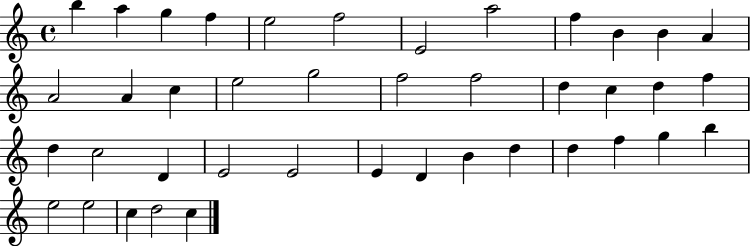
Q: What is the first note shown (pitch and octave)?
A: B5